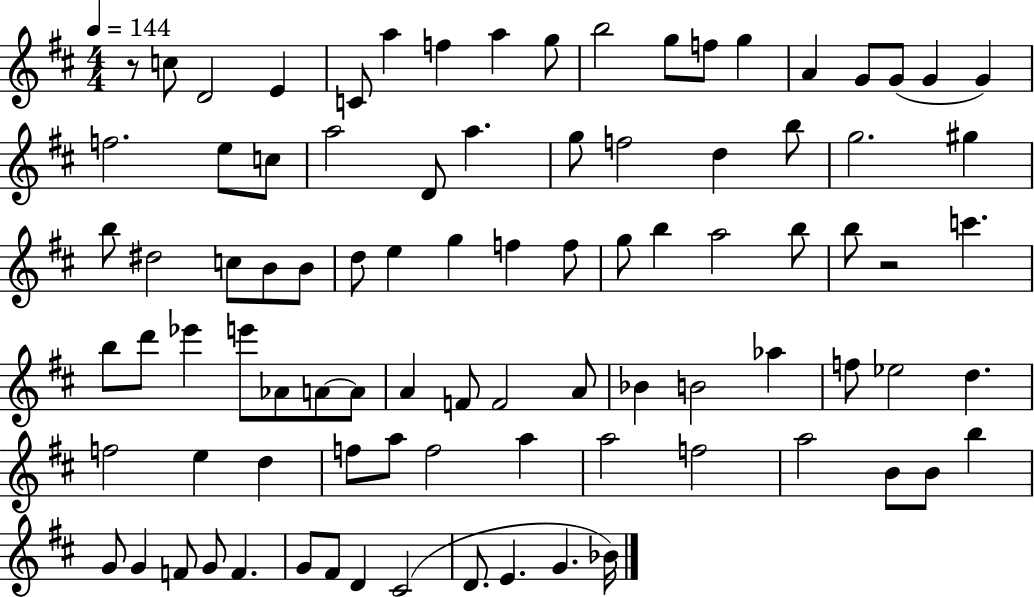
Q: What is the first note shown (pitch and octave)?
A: C5